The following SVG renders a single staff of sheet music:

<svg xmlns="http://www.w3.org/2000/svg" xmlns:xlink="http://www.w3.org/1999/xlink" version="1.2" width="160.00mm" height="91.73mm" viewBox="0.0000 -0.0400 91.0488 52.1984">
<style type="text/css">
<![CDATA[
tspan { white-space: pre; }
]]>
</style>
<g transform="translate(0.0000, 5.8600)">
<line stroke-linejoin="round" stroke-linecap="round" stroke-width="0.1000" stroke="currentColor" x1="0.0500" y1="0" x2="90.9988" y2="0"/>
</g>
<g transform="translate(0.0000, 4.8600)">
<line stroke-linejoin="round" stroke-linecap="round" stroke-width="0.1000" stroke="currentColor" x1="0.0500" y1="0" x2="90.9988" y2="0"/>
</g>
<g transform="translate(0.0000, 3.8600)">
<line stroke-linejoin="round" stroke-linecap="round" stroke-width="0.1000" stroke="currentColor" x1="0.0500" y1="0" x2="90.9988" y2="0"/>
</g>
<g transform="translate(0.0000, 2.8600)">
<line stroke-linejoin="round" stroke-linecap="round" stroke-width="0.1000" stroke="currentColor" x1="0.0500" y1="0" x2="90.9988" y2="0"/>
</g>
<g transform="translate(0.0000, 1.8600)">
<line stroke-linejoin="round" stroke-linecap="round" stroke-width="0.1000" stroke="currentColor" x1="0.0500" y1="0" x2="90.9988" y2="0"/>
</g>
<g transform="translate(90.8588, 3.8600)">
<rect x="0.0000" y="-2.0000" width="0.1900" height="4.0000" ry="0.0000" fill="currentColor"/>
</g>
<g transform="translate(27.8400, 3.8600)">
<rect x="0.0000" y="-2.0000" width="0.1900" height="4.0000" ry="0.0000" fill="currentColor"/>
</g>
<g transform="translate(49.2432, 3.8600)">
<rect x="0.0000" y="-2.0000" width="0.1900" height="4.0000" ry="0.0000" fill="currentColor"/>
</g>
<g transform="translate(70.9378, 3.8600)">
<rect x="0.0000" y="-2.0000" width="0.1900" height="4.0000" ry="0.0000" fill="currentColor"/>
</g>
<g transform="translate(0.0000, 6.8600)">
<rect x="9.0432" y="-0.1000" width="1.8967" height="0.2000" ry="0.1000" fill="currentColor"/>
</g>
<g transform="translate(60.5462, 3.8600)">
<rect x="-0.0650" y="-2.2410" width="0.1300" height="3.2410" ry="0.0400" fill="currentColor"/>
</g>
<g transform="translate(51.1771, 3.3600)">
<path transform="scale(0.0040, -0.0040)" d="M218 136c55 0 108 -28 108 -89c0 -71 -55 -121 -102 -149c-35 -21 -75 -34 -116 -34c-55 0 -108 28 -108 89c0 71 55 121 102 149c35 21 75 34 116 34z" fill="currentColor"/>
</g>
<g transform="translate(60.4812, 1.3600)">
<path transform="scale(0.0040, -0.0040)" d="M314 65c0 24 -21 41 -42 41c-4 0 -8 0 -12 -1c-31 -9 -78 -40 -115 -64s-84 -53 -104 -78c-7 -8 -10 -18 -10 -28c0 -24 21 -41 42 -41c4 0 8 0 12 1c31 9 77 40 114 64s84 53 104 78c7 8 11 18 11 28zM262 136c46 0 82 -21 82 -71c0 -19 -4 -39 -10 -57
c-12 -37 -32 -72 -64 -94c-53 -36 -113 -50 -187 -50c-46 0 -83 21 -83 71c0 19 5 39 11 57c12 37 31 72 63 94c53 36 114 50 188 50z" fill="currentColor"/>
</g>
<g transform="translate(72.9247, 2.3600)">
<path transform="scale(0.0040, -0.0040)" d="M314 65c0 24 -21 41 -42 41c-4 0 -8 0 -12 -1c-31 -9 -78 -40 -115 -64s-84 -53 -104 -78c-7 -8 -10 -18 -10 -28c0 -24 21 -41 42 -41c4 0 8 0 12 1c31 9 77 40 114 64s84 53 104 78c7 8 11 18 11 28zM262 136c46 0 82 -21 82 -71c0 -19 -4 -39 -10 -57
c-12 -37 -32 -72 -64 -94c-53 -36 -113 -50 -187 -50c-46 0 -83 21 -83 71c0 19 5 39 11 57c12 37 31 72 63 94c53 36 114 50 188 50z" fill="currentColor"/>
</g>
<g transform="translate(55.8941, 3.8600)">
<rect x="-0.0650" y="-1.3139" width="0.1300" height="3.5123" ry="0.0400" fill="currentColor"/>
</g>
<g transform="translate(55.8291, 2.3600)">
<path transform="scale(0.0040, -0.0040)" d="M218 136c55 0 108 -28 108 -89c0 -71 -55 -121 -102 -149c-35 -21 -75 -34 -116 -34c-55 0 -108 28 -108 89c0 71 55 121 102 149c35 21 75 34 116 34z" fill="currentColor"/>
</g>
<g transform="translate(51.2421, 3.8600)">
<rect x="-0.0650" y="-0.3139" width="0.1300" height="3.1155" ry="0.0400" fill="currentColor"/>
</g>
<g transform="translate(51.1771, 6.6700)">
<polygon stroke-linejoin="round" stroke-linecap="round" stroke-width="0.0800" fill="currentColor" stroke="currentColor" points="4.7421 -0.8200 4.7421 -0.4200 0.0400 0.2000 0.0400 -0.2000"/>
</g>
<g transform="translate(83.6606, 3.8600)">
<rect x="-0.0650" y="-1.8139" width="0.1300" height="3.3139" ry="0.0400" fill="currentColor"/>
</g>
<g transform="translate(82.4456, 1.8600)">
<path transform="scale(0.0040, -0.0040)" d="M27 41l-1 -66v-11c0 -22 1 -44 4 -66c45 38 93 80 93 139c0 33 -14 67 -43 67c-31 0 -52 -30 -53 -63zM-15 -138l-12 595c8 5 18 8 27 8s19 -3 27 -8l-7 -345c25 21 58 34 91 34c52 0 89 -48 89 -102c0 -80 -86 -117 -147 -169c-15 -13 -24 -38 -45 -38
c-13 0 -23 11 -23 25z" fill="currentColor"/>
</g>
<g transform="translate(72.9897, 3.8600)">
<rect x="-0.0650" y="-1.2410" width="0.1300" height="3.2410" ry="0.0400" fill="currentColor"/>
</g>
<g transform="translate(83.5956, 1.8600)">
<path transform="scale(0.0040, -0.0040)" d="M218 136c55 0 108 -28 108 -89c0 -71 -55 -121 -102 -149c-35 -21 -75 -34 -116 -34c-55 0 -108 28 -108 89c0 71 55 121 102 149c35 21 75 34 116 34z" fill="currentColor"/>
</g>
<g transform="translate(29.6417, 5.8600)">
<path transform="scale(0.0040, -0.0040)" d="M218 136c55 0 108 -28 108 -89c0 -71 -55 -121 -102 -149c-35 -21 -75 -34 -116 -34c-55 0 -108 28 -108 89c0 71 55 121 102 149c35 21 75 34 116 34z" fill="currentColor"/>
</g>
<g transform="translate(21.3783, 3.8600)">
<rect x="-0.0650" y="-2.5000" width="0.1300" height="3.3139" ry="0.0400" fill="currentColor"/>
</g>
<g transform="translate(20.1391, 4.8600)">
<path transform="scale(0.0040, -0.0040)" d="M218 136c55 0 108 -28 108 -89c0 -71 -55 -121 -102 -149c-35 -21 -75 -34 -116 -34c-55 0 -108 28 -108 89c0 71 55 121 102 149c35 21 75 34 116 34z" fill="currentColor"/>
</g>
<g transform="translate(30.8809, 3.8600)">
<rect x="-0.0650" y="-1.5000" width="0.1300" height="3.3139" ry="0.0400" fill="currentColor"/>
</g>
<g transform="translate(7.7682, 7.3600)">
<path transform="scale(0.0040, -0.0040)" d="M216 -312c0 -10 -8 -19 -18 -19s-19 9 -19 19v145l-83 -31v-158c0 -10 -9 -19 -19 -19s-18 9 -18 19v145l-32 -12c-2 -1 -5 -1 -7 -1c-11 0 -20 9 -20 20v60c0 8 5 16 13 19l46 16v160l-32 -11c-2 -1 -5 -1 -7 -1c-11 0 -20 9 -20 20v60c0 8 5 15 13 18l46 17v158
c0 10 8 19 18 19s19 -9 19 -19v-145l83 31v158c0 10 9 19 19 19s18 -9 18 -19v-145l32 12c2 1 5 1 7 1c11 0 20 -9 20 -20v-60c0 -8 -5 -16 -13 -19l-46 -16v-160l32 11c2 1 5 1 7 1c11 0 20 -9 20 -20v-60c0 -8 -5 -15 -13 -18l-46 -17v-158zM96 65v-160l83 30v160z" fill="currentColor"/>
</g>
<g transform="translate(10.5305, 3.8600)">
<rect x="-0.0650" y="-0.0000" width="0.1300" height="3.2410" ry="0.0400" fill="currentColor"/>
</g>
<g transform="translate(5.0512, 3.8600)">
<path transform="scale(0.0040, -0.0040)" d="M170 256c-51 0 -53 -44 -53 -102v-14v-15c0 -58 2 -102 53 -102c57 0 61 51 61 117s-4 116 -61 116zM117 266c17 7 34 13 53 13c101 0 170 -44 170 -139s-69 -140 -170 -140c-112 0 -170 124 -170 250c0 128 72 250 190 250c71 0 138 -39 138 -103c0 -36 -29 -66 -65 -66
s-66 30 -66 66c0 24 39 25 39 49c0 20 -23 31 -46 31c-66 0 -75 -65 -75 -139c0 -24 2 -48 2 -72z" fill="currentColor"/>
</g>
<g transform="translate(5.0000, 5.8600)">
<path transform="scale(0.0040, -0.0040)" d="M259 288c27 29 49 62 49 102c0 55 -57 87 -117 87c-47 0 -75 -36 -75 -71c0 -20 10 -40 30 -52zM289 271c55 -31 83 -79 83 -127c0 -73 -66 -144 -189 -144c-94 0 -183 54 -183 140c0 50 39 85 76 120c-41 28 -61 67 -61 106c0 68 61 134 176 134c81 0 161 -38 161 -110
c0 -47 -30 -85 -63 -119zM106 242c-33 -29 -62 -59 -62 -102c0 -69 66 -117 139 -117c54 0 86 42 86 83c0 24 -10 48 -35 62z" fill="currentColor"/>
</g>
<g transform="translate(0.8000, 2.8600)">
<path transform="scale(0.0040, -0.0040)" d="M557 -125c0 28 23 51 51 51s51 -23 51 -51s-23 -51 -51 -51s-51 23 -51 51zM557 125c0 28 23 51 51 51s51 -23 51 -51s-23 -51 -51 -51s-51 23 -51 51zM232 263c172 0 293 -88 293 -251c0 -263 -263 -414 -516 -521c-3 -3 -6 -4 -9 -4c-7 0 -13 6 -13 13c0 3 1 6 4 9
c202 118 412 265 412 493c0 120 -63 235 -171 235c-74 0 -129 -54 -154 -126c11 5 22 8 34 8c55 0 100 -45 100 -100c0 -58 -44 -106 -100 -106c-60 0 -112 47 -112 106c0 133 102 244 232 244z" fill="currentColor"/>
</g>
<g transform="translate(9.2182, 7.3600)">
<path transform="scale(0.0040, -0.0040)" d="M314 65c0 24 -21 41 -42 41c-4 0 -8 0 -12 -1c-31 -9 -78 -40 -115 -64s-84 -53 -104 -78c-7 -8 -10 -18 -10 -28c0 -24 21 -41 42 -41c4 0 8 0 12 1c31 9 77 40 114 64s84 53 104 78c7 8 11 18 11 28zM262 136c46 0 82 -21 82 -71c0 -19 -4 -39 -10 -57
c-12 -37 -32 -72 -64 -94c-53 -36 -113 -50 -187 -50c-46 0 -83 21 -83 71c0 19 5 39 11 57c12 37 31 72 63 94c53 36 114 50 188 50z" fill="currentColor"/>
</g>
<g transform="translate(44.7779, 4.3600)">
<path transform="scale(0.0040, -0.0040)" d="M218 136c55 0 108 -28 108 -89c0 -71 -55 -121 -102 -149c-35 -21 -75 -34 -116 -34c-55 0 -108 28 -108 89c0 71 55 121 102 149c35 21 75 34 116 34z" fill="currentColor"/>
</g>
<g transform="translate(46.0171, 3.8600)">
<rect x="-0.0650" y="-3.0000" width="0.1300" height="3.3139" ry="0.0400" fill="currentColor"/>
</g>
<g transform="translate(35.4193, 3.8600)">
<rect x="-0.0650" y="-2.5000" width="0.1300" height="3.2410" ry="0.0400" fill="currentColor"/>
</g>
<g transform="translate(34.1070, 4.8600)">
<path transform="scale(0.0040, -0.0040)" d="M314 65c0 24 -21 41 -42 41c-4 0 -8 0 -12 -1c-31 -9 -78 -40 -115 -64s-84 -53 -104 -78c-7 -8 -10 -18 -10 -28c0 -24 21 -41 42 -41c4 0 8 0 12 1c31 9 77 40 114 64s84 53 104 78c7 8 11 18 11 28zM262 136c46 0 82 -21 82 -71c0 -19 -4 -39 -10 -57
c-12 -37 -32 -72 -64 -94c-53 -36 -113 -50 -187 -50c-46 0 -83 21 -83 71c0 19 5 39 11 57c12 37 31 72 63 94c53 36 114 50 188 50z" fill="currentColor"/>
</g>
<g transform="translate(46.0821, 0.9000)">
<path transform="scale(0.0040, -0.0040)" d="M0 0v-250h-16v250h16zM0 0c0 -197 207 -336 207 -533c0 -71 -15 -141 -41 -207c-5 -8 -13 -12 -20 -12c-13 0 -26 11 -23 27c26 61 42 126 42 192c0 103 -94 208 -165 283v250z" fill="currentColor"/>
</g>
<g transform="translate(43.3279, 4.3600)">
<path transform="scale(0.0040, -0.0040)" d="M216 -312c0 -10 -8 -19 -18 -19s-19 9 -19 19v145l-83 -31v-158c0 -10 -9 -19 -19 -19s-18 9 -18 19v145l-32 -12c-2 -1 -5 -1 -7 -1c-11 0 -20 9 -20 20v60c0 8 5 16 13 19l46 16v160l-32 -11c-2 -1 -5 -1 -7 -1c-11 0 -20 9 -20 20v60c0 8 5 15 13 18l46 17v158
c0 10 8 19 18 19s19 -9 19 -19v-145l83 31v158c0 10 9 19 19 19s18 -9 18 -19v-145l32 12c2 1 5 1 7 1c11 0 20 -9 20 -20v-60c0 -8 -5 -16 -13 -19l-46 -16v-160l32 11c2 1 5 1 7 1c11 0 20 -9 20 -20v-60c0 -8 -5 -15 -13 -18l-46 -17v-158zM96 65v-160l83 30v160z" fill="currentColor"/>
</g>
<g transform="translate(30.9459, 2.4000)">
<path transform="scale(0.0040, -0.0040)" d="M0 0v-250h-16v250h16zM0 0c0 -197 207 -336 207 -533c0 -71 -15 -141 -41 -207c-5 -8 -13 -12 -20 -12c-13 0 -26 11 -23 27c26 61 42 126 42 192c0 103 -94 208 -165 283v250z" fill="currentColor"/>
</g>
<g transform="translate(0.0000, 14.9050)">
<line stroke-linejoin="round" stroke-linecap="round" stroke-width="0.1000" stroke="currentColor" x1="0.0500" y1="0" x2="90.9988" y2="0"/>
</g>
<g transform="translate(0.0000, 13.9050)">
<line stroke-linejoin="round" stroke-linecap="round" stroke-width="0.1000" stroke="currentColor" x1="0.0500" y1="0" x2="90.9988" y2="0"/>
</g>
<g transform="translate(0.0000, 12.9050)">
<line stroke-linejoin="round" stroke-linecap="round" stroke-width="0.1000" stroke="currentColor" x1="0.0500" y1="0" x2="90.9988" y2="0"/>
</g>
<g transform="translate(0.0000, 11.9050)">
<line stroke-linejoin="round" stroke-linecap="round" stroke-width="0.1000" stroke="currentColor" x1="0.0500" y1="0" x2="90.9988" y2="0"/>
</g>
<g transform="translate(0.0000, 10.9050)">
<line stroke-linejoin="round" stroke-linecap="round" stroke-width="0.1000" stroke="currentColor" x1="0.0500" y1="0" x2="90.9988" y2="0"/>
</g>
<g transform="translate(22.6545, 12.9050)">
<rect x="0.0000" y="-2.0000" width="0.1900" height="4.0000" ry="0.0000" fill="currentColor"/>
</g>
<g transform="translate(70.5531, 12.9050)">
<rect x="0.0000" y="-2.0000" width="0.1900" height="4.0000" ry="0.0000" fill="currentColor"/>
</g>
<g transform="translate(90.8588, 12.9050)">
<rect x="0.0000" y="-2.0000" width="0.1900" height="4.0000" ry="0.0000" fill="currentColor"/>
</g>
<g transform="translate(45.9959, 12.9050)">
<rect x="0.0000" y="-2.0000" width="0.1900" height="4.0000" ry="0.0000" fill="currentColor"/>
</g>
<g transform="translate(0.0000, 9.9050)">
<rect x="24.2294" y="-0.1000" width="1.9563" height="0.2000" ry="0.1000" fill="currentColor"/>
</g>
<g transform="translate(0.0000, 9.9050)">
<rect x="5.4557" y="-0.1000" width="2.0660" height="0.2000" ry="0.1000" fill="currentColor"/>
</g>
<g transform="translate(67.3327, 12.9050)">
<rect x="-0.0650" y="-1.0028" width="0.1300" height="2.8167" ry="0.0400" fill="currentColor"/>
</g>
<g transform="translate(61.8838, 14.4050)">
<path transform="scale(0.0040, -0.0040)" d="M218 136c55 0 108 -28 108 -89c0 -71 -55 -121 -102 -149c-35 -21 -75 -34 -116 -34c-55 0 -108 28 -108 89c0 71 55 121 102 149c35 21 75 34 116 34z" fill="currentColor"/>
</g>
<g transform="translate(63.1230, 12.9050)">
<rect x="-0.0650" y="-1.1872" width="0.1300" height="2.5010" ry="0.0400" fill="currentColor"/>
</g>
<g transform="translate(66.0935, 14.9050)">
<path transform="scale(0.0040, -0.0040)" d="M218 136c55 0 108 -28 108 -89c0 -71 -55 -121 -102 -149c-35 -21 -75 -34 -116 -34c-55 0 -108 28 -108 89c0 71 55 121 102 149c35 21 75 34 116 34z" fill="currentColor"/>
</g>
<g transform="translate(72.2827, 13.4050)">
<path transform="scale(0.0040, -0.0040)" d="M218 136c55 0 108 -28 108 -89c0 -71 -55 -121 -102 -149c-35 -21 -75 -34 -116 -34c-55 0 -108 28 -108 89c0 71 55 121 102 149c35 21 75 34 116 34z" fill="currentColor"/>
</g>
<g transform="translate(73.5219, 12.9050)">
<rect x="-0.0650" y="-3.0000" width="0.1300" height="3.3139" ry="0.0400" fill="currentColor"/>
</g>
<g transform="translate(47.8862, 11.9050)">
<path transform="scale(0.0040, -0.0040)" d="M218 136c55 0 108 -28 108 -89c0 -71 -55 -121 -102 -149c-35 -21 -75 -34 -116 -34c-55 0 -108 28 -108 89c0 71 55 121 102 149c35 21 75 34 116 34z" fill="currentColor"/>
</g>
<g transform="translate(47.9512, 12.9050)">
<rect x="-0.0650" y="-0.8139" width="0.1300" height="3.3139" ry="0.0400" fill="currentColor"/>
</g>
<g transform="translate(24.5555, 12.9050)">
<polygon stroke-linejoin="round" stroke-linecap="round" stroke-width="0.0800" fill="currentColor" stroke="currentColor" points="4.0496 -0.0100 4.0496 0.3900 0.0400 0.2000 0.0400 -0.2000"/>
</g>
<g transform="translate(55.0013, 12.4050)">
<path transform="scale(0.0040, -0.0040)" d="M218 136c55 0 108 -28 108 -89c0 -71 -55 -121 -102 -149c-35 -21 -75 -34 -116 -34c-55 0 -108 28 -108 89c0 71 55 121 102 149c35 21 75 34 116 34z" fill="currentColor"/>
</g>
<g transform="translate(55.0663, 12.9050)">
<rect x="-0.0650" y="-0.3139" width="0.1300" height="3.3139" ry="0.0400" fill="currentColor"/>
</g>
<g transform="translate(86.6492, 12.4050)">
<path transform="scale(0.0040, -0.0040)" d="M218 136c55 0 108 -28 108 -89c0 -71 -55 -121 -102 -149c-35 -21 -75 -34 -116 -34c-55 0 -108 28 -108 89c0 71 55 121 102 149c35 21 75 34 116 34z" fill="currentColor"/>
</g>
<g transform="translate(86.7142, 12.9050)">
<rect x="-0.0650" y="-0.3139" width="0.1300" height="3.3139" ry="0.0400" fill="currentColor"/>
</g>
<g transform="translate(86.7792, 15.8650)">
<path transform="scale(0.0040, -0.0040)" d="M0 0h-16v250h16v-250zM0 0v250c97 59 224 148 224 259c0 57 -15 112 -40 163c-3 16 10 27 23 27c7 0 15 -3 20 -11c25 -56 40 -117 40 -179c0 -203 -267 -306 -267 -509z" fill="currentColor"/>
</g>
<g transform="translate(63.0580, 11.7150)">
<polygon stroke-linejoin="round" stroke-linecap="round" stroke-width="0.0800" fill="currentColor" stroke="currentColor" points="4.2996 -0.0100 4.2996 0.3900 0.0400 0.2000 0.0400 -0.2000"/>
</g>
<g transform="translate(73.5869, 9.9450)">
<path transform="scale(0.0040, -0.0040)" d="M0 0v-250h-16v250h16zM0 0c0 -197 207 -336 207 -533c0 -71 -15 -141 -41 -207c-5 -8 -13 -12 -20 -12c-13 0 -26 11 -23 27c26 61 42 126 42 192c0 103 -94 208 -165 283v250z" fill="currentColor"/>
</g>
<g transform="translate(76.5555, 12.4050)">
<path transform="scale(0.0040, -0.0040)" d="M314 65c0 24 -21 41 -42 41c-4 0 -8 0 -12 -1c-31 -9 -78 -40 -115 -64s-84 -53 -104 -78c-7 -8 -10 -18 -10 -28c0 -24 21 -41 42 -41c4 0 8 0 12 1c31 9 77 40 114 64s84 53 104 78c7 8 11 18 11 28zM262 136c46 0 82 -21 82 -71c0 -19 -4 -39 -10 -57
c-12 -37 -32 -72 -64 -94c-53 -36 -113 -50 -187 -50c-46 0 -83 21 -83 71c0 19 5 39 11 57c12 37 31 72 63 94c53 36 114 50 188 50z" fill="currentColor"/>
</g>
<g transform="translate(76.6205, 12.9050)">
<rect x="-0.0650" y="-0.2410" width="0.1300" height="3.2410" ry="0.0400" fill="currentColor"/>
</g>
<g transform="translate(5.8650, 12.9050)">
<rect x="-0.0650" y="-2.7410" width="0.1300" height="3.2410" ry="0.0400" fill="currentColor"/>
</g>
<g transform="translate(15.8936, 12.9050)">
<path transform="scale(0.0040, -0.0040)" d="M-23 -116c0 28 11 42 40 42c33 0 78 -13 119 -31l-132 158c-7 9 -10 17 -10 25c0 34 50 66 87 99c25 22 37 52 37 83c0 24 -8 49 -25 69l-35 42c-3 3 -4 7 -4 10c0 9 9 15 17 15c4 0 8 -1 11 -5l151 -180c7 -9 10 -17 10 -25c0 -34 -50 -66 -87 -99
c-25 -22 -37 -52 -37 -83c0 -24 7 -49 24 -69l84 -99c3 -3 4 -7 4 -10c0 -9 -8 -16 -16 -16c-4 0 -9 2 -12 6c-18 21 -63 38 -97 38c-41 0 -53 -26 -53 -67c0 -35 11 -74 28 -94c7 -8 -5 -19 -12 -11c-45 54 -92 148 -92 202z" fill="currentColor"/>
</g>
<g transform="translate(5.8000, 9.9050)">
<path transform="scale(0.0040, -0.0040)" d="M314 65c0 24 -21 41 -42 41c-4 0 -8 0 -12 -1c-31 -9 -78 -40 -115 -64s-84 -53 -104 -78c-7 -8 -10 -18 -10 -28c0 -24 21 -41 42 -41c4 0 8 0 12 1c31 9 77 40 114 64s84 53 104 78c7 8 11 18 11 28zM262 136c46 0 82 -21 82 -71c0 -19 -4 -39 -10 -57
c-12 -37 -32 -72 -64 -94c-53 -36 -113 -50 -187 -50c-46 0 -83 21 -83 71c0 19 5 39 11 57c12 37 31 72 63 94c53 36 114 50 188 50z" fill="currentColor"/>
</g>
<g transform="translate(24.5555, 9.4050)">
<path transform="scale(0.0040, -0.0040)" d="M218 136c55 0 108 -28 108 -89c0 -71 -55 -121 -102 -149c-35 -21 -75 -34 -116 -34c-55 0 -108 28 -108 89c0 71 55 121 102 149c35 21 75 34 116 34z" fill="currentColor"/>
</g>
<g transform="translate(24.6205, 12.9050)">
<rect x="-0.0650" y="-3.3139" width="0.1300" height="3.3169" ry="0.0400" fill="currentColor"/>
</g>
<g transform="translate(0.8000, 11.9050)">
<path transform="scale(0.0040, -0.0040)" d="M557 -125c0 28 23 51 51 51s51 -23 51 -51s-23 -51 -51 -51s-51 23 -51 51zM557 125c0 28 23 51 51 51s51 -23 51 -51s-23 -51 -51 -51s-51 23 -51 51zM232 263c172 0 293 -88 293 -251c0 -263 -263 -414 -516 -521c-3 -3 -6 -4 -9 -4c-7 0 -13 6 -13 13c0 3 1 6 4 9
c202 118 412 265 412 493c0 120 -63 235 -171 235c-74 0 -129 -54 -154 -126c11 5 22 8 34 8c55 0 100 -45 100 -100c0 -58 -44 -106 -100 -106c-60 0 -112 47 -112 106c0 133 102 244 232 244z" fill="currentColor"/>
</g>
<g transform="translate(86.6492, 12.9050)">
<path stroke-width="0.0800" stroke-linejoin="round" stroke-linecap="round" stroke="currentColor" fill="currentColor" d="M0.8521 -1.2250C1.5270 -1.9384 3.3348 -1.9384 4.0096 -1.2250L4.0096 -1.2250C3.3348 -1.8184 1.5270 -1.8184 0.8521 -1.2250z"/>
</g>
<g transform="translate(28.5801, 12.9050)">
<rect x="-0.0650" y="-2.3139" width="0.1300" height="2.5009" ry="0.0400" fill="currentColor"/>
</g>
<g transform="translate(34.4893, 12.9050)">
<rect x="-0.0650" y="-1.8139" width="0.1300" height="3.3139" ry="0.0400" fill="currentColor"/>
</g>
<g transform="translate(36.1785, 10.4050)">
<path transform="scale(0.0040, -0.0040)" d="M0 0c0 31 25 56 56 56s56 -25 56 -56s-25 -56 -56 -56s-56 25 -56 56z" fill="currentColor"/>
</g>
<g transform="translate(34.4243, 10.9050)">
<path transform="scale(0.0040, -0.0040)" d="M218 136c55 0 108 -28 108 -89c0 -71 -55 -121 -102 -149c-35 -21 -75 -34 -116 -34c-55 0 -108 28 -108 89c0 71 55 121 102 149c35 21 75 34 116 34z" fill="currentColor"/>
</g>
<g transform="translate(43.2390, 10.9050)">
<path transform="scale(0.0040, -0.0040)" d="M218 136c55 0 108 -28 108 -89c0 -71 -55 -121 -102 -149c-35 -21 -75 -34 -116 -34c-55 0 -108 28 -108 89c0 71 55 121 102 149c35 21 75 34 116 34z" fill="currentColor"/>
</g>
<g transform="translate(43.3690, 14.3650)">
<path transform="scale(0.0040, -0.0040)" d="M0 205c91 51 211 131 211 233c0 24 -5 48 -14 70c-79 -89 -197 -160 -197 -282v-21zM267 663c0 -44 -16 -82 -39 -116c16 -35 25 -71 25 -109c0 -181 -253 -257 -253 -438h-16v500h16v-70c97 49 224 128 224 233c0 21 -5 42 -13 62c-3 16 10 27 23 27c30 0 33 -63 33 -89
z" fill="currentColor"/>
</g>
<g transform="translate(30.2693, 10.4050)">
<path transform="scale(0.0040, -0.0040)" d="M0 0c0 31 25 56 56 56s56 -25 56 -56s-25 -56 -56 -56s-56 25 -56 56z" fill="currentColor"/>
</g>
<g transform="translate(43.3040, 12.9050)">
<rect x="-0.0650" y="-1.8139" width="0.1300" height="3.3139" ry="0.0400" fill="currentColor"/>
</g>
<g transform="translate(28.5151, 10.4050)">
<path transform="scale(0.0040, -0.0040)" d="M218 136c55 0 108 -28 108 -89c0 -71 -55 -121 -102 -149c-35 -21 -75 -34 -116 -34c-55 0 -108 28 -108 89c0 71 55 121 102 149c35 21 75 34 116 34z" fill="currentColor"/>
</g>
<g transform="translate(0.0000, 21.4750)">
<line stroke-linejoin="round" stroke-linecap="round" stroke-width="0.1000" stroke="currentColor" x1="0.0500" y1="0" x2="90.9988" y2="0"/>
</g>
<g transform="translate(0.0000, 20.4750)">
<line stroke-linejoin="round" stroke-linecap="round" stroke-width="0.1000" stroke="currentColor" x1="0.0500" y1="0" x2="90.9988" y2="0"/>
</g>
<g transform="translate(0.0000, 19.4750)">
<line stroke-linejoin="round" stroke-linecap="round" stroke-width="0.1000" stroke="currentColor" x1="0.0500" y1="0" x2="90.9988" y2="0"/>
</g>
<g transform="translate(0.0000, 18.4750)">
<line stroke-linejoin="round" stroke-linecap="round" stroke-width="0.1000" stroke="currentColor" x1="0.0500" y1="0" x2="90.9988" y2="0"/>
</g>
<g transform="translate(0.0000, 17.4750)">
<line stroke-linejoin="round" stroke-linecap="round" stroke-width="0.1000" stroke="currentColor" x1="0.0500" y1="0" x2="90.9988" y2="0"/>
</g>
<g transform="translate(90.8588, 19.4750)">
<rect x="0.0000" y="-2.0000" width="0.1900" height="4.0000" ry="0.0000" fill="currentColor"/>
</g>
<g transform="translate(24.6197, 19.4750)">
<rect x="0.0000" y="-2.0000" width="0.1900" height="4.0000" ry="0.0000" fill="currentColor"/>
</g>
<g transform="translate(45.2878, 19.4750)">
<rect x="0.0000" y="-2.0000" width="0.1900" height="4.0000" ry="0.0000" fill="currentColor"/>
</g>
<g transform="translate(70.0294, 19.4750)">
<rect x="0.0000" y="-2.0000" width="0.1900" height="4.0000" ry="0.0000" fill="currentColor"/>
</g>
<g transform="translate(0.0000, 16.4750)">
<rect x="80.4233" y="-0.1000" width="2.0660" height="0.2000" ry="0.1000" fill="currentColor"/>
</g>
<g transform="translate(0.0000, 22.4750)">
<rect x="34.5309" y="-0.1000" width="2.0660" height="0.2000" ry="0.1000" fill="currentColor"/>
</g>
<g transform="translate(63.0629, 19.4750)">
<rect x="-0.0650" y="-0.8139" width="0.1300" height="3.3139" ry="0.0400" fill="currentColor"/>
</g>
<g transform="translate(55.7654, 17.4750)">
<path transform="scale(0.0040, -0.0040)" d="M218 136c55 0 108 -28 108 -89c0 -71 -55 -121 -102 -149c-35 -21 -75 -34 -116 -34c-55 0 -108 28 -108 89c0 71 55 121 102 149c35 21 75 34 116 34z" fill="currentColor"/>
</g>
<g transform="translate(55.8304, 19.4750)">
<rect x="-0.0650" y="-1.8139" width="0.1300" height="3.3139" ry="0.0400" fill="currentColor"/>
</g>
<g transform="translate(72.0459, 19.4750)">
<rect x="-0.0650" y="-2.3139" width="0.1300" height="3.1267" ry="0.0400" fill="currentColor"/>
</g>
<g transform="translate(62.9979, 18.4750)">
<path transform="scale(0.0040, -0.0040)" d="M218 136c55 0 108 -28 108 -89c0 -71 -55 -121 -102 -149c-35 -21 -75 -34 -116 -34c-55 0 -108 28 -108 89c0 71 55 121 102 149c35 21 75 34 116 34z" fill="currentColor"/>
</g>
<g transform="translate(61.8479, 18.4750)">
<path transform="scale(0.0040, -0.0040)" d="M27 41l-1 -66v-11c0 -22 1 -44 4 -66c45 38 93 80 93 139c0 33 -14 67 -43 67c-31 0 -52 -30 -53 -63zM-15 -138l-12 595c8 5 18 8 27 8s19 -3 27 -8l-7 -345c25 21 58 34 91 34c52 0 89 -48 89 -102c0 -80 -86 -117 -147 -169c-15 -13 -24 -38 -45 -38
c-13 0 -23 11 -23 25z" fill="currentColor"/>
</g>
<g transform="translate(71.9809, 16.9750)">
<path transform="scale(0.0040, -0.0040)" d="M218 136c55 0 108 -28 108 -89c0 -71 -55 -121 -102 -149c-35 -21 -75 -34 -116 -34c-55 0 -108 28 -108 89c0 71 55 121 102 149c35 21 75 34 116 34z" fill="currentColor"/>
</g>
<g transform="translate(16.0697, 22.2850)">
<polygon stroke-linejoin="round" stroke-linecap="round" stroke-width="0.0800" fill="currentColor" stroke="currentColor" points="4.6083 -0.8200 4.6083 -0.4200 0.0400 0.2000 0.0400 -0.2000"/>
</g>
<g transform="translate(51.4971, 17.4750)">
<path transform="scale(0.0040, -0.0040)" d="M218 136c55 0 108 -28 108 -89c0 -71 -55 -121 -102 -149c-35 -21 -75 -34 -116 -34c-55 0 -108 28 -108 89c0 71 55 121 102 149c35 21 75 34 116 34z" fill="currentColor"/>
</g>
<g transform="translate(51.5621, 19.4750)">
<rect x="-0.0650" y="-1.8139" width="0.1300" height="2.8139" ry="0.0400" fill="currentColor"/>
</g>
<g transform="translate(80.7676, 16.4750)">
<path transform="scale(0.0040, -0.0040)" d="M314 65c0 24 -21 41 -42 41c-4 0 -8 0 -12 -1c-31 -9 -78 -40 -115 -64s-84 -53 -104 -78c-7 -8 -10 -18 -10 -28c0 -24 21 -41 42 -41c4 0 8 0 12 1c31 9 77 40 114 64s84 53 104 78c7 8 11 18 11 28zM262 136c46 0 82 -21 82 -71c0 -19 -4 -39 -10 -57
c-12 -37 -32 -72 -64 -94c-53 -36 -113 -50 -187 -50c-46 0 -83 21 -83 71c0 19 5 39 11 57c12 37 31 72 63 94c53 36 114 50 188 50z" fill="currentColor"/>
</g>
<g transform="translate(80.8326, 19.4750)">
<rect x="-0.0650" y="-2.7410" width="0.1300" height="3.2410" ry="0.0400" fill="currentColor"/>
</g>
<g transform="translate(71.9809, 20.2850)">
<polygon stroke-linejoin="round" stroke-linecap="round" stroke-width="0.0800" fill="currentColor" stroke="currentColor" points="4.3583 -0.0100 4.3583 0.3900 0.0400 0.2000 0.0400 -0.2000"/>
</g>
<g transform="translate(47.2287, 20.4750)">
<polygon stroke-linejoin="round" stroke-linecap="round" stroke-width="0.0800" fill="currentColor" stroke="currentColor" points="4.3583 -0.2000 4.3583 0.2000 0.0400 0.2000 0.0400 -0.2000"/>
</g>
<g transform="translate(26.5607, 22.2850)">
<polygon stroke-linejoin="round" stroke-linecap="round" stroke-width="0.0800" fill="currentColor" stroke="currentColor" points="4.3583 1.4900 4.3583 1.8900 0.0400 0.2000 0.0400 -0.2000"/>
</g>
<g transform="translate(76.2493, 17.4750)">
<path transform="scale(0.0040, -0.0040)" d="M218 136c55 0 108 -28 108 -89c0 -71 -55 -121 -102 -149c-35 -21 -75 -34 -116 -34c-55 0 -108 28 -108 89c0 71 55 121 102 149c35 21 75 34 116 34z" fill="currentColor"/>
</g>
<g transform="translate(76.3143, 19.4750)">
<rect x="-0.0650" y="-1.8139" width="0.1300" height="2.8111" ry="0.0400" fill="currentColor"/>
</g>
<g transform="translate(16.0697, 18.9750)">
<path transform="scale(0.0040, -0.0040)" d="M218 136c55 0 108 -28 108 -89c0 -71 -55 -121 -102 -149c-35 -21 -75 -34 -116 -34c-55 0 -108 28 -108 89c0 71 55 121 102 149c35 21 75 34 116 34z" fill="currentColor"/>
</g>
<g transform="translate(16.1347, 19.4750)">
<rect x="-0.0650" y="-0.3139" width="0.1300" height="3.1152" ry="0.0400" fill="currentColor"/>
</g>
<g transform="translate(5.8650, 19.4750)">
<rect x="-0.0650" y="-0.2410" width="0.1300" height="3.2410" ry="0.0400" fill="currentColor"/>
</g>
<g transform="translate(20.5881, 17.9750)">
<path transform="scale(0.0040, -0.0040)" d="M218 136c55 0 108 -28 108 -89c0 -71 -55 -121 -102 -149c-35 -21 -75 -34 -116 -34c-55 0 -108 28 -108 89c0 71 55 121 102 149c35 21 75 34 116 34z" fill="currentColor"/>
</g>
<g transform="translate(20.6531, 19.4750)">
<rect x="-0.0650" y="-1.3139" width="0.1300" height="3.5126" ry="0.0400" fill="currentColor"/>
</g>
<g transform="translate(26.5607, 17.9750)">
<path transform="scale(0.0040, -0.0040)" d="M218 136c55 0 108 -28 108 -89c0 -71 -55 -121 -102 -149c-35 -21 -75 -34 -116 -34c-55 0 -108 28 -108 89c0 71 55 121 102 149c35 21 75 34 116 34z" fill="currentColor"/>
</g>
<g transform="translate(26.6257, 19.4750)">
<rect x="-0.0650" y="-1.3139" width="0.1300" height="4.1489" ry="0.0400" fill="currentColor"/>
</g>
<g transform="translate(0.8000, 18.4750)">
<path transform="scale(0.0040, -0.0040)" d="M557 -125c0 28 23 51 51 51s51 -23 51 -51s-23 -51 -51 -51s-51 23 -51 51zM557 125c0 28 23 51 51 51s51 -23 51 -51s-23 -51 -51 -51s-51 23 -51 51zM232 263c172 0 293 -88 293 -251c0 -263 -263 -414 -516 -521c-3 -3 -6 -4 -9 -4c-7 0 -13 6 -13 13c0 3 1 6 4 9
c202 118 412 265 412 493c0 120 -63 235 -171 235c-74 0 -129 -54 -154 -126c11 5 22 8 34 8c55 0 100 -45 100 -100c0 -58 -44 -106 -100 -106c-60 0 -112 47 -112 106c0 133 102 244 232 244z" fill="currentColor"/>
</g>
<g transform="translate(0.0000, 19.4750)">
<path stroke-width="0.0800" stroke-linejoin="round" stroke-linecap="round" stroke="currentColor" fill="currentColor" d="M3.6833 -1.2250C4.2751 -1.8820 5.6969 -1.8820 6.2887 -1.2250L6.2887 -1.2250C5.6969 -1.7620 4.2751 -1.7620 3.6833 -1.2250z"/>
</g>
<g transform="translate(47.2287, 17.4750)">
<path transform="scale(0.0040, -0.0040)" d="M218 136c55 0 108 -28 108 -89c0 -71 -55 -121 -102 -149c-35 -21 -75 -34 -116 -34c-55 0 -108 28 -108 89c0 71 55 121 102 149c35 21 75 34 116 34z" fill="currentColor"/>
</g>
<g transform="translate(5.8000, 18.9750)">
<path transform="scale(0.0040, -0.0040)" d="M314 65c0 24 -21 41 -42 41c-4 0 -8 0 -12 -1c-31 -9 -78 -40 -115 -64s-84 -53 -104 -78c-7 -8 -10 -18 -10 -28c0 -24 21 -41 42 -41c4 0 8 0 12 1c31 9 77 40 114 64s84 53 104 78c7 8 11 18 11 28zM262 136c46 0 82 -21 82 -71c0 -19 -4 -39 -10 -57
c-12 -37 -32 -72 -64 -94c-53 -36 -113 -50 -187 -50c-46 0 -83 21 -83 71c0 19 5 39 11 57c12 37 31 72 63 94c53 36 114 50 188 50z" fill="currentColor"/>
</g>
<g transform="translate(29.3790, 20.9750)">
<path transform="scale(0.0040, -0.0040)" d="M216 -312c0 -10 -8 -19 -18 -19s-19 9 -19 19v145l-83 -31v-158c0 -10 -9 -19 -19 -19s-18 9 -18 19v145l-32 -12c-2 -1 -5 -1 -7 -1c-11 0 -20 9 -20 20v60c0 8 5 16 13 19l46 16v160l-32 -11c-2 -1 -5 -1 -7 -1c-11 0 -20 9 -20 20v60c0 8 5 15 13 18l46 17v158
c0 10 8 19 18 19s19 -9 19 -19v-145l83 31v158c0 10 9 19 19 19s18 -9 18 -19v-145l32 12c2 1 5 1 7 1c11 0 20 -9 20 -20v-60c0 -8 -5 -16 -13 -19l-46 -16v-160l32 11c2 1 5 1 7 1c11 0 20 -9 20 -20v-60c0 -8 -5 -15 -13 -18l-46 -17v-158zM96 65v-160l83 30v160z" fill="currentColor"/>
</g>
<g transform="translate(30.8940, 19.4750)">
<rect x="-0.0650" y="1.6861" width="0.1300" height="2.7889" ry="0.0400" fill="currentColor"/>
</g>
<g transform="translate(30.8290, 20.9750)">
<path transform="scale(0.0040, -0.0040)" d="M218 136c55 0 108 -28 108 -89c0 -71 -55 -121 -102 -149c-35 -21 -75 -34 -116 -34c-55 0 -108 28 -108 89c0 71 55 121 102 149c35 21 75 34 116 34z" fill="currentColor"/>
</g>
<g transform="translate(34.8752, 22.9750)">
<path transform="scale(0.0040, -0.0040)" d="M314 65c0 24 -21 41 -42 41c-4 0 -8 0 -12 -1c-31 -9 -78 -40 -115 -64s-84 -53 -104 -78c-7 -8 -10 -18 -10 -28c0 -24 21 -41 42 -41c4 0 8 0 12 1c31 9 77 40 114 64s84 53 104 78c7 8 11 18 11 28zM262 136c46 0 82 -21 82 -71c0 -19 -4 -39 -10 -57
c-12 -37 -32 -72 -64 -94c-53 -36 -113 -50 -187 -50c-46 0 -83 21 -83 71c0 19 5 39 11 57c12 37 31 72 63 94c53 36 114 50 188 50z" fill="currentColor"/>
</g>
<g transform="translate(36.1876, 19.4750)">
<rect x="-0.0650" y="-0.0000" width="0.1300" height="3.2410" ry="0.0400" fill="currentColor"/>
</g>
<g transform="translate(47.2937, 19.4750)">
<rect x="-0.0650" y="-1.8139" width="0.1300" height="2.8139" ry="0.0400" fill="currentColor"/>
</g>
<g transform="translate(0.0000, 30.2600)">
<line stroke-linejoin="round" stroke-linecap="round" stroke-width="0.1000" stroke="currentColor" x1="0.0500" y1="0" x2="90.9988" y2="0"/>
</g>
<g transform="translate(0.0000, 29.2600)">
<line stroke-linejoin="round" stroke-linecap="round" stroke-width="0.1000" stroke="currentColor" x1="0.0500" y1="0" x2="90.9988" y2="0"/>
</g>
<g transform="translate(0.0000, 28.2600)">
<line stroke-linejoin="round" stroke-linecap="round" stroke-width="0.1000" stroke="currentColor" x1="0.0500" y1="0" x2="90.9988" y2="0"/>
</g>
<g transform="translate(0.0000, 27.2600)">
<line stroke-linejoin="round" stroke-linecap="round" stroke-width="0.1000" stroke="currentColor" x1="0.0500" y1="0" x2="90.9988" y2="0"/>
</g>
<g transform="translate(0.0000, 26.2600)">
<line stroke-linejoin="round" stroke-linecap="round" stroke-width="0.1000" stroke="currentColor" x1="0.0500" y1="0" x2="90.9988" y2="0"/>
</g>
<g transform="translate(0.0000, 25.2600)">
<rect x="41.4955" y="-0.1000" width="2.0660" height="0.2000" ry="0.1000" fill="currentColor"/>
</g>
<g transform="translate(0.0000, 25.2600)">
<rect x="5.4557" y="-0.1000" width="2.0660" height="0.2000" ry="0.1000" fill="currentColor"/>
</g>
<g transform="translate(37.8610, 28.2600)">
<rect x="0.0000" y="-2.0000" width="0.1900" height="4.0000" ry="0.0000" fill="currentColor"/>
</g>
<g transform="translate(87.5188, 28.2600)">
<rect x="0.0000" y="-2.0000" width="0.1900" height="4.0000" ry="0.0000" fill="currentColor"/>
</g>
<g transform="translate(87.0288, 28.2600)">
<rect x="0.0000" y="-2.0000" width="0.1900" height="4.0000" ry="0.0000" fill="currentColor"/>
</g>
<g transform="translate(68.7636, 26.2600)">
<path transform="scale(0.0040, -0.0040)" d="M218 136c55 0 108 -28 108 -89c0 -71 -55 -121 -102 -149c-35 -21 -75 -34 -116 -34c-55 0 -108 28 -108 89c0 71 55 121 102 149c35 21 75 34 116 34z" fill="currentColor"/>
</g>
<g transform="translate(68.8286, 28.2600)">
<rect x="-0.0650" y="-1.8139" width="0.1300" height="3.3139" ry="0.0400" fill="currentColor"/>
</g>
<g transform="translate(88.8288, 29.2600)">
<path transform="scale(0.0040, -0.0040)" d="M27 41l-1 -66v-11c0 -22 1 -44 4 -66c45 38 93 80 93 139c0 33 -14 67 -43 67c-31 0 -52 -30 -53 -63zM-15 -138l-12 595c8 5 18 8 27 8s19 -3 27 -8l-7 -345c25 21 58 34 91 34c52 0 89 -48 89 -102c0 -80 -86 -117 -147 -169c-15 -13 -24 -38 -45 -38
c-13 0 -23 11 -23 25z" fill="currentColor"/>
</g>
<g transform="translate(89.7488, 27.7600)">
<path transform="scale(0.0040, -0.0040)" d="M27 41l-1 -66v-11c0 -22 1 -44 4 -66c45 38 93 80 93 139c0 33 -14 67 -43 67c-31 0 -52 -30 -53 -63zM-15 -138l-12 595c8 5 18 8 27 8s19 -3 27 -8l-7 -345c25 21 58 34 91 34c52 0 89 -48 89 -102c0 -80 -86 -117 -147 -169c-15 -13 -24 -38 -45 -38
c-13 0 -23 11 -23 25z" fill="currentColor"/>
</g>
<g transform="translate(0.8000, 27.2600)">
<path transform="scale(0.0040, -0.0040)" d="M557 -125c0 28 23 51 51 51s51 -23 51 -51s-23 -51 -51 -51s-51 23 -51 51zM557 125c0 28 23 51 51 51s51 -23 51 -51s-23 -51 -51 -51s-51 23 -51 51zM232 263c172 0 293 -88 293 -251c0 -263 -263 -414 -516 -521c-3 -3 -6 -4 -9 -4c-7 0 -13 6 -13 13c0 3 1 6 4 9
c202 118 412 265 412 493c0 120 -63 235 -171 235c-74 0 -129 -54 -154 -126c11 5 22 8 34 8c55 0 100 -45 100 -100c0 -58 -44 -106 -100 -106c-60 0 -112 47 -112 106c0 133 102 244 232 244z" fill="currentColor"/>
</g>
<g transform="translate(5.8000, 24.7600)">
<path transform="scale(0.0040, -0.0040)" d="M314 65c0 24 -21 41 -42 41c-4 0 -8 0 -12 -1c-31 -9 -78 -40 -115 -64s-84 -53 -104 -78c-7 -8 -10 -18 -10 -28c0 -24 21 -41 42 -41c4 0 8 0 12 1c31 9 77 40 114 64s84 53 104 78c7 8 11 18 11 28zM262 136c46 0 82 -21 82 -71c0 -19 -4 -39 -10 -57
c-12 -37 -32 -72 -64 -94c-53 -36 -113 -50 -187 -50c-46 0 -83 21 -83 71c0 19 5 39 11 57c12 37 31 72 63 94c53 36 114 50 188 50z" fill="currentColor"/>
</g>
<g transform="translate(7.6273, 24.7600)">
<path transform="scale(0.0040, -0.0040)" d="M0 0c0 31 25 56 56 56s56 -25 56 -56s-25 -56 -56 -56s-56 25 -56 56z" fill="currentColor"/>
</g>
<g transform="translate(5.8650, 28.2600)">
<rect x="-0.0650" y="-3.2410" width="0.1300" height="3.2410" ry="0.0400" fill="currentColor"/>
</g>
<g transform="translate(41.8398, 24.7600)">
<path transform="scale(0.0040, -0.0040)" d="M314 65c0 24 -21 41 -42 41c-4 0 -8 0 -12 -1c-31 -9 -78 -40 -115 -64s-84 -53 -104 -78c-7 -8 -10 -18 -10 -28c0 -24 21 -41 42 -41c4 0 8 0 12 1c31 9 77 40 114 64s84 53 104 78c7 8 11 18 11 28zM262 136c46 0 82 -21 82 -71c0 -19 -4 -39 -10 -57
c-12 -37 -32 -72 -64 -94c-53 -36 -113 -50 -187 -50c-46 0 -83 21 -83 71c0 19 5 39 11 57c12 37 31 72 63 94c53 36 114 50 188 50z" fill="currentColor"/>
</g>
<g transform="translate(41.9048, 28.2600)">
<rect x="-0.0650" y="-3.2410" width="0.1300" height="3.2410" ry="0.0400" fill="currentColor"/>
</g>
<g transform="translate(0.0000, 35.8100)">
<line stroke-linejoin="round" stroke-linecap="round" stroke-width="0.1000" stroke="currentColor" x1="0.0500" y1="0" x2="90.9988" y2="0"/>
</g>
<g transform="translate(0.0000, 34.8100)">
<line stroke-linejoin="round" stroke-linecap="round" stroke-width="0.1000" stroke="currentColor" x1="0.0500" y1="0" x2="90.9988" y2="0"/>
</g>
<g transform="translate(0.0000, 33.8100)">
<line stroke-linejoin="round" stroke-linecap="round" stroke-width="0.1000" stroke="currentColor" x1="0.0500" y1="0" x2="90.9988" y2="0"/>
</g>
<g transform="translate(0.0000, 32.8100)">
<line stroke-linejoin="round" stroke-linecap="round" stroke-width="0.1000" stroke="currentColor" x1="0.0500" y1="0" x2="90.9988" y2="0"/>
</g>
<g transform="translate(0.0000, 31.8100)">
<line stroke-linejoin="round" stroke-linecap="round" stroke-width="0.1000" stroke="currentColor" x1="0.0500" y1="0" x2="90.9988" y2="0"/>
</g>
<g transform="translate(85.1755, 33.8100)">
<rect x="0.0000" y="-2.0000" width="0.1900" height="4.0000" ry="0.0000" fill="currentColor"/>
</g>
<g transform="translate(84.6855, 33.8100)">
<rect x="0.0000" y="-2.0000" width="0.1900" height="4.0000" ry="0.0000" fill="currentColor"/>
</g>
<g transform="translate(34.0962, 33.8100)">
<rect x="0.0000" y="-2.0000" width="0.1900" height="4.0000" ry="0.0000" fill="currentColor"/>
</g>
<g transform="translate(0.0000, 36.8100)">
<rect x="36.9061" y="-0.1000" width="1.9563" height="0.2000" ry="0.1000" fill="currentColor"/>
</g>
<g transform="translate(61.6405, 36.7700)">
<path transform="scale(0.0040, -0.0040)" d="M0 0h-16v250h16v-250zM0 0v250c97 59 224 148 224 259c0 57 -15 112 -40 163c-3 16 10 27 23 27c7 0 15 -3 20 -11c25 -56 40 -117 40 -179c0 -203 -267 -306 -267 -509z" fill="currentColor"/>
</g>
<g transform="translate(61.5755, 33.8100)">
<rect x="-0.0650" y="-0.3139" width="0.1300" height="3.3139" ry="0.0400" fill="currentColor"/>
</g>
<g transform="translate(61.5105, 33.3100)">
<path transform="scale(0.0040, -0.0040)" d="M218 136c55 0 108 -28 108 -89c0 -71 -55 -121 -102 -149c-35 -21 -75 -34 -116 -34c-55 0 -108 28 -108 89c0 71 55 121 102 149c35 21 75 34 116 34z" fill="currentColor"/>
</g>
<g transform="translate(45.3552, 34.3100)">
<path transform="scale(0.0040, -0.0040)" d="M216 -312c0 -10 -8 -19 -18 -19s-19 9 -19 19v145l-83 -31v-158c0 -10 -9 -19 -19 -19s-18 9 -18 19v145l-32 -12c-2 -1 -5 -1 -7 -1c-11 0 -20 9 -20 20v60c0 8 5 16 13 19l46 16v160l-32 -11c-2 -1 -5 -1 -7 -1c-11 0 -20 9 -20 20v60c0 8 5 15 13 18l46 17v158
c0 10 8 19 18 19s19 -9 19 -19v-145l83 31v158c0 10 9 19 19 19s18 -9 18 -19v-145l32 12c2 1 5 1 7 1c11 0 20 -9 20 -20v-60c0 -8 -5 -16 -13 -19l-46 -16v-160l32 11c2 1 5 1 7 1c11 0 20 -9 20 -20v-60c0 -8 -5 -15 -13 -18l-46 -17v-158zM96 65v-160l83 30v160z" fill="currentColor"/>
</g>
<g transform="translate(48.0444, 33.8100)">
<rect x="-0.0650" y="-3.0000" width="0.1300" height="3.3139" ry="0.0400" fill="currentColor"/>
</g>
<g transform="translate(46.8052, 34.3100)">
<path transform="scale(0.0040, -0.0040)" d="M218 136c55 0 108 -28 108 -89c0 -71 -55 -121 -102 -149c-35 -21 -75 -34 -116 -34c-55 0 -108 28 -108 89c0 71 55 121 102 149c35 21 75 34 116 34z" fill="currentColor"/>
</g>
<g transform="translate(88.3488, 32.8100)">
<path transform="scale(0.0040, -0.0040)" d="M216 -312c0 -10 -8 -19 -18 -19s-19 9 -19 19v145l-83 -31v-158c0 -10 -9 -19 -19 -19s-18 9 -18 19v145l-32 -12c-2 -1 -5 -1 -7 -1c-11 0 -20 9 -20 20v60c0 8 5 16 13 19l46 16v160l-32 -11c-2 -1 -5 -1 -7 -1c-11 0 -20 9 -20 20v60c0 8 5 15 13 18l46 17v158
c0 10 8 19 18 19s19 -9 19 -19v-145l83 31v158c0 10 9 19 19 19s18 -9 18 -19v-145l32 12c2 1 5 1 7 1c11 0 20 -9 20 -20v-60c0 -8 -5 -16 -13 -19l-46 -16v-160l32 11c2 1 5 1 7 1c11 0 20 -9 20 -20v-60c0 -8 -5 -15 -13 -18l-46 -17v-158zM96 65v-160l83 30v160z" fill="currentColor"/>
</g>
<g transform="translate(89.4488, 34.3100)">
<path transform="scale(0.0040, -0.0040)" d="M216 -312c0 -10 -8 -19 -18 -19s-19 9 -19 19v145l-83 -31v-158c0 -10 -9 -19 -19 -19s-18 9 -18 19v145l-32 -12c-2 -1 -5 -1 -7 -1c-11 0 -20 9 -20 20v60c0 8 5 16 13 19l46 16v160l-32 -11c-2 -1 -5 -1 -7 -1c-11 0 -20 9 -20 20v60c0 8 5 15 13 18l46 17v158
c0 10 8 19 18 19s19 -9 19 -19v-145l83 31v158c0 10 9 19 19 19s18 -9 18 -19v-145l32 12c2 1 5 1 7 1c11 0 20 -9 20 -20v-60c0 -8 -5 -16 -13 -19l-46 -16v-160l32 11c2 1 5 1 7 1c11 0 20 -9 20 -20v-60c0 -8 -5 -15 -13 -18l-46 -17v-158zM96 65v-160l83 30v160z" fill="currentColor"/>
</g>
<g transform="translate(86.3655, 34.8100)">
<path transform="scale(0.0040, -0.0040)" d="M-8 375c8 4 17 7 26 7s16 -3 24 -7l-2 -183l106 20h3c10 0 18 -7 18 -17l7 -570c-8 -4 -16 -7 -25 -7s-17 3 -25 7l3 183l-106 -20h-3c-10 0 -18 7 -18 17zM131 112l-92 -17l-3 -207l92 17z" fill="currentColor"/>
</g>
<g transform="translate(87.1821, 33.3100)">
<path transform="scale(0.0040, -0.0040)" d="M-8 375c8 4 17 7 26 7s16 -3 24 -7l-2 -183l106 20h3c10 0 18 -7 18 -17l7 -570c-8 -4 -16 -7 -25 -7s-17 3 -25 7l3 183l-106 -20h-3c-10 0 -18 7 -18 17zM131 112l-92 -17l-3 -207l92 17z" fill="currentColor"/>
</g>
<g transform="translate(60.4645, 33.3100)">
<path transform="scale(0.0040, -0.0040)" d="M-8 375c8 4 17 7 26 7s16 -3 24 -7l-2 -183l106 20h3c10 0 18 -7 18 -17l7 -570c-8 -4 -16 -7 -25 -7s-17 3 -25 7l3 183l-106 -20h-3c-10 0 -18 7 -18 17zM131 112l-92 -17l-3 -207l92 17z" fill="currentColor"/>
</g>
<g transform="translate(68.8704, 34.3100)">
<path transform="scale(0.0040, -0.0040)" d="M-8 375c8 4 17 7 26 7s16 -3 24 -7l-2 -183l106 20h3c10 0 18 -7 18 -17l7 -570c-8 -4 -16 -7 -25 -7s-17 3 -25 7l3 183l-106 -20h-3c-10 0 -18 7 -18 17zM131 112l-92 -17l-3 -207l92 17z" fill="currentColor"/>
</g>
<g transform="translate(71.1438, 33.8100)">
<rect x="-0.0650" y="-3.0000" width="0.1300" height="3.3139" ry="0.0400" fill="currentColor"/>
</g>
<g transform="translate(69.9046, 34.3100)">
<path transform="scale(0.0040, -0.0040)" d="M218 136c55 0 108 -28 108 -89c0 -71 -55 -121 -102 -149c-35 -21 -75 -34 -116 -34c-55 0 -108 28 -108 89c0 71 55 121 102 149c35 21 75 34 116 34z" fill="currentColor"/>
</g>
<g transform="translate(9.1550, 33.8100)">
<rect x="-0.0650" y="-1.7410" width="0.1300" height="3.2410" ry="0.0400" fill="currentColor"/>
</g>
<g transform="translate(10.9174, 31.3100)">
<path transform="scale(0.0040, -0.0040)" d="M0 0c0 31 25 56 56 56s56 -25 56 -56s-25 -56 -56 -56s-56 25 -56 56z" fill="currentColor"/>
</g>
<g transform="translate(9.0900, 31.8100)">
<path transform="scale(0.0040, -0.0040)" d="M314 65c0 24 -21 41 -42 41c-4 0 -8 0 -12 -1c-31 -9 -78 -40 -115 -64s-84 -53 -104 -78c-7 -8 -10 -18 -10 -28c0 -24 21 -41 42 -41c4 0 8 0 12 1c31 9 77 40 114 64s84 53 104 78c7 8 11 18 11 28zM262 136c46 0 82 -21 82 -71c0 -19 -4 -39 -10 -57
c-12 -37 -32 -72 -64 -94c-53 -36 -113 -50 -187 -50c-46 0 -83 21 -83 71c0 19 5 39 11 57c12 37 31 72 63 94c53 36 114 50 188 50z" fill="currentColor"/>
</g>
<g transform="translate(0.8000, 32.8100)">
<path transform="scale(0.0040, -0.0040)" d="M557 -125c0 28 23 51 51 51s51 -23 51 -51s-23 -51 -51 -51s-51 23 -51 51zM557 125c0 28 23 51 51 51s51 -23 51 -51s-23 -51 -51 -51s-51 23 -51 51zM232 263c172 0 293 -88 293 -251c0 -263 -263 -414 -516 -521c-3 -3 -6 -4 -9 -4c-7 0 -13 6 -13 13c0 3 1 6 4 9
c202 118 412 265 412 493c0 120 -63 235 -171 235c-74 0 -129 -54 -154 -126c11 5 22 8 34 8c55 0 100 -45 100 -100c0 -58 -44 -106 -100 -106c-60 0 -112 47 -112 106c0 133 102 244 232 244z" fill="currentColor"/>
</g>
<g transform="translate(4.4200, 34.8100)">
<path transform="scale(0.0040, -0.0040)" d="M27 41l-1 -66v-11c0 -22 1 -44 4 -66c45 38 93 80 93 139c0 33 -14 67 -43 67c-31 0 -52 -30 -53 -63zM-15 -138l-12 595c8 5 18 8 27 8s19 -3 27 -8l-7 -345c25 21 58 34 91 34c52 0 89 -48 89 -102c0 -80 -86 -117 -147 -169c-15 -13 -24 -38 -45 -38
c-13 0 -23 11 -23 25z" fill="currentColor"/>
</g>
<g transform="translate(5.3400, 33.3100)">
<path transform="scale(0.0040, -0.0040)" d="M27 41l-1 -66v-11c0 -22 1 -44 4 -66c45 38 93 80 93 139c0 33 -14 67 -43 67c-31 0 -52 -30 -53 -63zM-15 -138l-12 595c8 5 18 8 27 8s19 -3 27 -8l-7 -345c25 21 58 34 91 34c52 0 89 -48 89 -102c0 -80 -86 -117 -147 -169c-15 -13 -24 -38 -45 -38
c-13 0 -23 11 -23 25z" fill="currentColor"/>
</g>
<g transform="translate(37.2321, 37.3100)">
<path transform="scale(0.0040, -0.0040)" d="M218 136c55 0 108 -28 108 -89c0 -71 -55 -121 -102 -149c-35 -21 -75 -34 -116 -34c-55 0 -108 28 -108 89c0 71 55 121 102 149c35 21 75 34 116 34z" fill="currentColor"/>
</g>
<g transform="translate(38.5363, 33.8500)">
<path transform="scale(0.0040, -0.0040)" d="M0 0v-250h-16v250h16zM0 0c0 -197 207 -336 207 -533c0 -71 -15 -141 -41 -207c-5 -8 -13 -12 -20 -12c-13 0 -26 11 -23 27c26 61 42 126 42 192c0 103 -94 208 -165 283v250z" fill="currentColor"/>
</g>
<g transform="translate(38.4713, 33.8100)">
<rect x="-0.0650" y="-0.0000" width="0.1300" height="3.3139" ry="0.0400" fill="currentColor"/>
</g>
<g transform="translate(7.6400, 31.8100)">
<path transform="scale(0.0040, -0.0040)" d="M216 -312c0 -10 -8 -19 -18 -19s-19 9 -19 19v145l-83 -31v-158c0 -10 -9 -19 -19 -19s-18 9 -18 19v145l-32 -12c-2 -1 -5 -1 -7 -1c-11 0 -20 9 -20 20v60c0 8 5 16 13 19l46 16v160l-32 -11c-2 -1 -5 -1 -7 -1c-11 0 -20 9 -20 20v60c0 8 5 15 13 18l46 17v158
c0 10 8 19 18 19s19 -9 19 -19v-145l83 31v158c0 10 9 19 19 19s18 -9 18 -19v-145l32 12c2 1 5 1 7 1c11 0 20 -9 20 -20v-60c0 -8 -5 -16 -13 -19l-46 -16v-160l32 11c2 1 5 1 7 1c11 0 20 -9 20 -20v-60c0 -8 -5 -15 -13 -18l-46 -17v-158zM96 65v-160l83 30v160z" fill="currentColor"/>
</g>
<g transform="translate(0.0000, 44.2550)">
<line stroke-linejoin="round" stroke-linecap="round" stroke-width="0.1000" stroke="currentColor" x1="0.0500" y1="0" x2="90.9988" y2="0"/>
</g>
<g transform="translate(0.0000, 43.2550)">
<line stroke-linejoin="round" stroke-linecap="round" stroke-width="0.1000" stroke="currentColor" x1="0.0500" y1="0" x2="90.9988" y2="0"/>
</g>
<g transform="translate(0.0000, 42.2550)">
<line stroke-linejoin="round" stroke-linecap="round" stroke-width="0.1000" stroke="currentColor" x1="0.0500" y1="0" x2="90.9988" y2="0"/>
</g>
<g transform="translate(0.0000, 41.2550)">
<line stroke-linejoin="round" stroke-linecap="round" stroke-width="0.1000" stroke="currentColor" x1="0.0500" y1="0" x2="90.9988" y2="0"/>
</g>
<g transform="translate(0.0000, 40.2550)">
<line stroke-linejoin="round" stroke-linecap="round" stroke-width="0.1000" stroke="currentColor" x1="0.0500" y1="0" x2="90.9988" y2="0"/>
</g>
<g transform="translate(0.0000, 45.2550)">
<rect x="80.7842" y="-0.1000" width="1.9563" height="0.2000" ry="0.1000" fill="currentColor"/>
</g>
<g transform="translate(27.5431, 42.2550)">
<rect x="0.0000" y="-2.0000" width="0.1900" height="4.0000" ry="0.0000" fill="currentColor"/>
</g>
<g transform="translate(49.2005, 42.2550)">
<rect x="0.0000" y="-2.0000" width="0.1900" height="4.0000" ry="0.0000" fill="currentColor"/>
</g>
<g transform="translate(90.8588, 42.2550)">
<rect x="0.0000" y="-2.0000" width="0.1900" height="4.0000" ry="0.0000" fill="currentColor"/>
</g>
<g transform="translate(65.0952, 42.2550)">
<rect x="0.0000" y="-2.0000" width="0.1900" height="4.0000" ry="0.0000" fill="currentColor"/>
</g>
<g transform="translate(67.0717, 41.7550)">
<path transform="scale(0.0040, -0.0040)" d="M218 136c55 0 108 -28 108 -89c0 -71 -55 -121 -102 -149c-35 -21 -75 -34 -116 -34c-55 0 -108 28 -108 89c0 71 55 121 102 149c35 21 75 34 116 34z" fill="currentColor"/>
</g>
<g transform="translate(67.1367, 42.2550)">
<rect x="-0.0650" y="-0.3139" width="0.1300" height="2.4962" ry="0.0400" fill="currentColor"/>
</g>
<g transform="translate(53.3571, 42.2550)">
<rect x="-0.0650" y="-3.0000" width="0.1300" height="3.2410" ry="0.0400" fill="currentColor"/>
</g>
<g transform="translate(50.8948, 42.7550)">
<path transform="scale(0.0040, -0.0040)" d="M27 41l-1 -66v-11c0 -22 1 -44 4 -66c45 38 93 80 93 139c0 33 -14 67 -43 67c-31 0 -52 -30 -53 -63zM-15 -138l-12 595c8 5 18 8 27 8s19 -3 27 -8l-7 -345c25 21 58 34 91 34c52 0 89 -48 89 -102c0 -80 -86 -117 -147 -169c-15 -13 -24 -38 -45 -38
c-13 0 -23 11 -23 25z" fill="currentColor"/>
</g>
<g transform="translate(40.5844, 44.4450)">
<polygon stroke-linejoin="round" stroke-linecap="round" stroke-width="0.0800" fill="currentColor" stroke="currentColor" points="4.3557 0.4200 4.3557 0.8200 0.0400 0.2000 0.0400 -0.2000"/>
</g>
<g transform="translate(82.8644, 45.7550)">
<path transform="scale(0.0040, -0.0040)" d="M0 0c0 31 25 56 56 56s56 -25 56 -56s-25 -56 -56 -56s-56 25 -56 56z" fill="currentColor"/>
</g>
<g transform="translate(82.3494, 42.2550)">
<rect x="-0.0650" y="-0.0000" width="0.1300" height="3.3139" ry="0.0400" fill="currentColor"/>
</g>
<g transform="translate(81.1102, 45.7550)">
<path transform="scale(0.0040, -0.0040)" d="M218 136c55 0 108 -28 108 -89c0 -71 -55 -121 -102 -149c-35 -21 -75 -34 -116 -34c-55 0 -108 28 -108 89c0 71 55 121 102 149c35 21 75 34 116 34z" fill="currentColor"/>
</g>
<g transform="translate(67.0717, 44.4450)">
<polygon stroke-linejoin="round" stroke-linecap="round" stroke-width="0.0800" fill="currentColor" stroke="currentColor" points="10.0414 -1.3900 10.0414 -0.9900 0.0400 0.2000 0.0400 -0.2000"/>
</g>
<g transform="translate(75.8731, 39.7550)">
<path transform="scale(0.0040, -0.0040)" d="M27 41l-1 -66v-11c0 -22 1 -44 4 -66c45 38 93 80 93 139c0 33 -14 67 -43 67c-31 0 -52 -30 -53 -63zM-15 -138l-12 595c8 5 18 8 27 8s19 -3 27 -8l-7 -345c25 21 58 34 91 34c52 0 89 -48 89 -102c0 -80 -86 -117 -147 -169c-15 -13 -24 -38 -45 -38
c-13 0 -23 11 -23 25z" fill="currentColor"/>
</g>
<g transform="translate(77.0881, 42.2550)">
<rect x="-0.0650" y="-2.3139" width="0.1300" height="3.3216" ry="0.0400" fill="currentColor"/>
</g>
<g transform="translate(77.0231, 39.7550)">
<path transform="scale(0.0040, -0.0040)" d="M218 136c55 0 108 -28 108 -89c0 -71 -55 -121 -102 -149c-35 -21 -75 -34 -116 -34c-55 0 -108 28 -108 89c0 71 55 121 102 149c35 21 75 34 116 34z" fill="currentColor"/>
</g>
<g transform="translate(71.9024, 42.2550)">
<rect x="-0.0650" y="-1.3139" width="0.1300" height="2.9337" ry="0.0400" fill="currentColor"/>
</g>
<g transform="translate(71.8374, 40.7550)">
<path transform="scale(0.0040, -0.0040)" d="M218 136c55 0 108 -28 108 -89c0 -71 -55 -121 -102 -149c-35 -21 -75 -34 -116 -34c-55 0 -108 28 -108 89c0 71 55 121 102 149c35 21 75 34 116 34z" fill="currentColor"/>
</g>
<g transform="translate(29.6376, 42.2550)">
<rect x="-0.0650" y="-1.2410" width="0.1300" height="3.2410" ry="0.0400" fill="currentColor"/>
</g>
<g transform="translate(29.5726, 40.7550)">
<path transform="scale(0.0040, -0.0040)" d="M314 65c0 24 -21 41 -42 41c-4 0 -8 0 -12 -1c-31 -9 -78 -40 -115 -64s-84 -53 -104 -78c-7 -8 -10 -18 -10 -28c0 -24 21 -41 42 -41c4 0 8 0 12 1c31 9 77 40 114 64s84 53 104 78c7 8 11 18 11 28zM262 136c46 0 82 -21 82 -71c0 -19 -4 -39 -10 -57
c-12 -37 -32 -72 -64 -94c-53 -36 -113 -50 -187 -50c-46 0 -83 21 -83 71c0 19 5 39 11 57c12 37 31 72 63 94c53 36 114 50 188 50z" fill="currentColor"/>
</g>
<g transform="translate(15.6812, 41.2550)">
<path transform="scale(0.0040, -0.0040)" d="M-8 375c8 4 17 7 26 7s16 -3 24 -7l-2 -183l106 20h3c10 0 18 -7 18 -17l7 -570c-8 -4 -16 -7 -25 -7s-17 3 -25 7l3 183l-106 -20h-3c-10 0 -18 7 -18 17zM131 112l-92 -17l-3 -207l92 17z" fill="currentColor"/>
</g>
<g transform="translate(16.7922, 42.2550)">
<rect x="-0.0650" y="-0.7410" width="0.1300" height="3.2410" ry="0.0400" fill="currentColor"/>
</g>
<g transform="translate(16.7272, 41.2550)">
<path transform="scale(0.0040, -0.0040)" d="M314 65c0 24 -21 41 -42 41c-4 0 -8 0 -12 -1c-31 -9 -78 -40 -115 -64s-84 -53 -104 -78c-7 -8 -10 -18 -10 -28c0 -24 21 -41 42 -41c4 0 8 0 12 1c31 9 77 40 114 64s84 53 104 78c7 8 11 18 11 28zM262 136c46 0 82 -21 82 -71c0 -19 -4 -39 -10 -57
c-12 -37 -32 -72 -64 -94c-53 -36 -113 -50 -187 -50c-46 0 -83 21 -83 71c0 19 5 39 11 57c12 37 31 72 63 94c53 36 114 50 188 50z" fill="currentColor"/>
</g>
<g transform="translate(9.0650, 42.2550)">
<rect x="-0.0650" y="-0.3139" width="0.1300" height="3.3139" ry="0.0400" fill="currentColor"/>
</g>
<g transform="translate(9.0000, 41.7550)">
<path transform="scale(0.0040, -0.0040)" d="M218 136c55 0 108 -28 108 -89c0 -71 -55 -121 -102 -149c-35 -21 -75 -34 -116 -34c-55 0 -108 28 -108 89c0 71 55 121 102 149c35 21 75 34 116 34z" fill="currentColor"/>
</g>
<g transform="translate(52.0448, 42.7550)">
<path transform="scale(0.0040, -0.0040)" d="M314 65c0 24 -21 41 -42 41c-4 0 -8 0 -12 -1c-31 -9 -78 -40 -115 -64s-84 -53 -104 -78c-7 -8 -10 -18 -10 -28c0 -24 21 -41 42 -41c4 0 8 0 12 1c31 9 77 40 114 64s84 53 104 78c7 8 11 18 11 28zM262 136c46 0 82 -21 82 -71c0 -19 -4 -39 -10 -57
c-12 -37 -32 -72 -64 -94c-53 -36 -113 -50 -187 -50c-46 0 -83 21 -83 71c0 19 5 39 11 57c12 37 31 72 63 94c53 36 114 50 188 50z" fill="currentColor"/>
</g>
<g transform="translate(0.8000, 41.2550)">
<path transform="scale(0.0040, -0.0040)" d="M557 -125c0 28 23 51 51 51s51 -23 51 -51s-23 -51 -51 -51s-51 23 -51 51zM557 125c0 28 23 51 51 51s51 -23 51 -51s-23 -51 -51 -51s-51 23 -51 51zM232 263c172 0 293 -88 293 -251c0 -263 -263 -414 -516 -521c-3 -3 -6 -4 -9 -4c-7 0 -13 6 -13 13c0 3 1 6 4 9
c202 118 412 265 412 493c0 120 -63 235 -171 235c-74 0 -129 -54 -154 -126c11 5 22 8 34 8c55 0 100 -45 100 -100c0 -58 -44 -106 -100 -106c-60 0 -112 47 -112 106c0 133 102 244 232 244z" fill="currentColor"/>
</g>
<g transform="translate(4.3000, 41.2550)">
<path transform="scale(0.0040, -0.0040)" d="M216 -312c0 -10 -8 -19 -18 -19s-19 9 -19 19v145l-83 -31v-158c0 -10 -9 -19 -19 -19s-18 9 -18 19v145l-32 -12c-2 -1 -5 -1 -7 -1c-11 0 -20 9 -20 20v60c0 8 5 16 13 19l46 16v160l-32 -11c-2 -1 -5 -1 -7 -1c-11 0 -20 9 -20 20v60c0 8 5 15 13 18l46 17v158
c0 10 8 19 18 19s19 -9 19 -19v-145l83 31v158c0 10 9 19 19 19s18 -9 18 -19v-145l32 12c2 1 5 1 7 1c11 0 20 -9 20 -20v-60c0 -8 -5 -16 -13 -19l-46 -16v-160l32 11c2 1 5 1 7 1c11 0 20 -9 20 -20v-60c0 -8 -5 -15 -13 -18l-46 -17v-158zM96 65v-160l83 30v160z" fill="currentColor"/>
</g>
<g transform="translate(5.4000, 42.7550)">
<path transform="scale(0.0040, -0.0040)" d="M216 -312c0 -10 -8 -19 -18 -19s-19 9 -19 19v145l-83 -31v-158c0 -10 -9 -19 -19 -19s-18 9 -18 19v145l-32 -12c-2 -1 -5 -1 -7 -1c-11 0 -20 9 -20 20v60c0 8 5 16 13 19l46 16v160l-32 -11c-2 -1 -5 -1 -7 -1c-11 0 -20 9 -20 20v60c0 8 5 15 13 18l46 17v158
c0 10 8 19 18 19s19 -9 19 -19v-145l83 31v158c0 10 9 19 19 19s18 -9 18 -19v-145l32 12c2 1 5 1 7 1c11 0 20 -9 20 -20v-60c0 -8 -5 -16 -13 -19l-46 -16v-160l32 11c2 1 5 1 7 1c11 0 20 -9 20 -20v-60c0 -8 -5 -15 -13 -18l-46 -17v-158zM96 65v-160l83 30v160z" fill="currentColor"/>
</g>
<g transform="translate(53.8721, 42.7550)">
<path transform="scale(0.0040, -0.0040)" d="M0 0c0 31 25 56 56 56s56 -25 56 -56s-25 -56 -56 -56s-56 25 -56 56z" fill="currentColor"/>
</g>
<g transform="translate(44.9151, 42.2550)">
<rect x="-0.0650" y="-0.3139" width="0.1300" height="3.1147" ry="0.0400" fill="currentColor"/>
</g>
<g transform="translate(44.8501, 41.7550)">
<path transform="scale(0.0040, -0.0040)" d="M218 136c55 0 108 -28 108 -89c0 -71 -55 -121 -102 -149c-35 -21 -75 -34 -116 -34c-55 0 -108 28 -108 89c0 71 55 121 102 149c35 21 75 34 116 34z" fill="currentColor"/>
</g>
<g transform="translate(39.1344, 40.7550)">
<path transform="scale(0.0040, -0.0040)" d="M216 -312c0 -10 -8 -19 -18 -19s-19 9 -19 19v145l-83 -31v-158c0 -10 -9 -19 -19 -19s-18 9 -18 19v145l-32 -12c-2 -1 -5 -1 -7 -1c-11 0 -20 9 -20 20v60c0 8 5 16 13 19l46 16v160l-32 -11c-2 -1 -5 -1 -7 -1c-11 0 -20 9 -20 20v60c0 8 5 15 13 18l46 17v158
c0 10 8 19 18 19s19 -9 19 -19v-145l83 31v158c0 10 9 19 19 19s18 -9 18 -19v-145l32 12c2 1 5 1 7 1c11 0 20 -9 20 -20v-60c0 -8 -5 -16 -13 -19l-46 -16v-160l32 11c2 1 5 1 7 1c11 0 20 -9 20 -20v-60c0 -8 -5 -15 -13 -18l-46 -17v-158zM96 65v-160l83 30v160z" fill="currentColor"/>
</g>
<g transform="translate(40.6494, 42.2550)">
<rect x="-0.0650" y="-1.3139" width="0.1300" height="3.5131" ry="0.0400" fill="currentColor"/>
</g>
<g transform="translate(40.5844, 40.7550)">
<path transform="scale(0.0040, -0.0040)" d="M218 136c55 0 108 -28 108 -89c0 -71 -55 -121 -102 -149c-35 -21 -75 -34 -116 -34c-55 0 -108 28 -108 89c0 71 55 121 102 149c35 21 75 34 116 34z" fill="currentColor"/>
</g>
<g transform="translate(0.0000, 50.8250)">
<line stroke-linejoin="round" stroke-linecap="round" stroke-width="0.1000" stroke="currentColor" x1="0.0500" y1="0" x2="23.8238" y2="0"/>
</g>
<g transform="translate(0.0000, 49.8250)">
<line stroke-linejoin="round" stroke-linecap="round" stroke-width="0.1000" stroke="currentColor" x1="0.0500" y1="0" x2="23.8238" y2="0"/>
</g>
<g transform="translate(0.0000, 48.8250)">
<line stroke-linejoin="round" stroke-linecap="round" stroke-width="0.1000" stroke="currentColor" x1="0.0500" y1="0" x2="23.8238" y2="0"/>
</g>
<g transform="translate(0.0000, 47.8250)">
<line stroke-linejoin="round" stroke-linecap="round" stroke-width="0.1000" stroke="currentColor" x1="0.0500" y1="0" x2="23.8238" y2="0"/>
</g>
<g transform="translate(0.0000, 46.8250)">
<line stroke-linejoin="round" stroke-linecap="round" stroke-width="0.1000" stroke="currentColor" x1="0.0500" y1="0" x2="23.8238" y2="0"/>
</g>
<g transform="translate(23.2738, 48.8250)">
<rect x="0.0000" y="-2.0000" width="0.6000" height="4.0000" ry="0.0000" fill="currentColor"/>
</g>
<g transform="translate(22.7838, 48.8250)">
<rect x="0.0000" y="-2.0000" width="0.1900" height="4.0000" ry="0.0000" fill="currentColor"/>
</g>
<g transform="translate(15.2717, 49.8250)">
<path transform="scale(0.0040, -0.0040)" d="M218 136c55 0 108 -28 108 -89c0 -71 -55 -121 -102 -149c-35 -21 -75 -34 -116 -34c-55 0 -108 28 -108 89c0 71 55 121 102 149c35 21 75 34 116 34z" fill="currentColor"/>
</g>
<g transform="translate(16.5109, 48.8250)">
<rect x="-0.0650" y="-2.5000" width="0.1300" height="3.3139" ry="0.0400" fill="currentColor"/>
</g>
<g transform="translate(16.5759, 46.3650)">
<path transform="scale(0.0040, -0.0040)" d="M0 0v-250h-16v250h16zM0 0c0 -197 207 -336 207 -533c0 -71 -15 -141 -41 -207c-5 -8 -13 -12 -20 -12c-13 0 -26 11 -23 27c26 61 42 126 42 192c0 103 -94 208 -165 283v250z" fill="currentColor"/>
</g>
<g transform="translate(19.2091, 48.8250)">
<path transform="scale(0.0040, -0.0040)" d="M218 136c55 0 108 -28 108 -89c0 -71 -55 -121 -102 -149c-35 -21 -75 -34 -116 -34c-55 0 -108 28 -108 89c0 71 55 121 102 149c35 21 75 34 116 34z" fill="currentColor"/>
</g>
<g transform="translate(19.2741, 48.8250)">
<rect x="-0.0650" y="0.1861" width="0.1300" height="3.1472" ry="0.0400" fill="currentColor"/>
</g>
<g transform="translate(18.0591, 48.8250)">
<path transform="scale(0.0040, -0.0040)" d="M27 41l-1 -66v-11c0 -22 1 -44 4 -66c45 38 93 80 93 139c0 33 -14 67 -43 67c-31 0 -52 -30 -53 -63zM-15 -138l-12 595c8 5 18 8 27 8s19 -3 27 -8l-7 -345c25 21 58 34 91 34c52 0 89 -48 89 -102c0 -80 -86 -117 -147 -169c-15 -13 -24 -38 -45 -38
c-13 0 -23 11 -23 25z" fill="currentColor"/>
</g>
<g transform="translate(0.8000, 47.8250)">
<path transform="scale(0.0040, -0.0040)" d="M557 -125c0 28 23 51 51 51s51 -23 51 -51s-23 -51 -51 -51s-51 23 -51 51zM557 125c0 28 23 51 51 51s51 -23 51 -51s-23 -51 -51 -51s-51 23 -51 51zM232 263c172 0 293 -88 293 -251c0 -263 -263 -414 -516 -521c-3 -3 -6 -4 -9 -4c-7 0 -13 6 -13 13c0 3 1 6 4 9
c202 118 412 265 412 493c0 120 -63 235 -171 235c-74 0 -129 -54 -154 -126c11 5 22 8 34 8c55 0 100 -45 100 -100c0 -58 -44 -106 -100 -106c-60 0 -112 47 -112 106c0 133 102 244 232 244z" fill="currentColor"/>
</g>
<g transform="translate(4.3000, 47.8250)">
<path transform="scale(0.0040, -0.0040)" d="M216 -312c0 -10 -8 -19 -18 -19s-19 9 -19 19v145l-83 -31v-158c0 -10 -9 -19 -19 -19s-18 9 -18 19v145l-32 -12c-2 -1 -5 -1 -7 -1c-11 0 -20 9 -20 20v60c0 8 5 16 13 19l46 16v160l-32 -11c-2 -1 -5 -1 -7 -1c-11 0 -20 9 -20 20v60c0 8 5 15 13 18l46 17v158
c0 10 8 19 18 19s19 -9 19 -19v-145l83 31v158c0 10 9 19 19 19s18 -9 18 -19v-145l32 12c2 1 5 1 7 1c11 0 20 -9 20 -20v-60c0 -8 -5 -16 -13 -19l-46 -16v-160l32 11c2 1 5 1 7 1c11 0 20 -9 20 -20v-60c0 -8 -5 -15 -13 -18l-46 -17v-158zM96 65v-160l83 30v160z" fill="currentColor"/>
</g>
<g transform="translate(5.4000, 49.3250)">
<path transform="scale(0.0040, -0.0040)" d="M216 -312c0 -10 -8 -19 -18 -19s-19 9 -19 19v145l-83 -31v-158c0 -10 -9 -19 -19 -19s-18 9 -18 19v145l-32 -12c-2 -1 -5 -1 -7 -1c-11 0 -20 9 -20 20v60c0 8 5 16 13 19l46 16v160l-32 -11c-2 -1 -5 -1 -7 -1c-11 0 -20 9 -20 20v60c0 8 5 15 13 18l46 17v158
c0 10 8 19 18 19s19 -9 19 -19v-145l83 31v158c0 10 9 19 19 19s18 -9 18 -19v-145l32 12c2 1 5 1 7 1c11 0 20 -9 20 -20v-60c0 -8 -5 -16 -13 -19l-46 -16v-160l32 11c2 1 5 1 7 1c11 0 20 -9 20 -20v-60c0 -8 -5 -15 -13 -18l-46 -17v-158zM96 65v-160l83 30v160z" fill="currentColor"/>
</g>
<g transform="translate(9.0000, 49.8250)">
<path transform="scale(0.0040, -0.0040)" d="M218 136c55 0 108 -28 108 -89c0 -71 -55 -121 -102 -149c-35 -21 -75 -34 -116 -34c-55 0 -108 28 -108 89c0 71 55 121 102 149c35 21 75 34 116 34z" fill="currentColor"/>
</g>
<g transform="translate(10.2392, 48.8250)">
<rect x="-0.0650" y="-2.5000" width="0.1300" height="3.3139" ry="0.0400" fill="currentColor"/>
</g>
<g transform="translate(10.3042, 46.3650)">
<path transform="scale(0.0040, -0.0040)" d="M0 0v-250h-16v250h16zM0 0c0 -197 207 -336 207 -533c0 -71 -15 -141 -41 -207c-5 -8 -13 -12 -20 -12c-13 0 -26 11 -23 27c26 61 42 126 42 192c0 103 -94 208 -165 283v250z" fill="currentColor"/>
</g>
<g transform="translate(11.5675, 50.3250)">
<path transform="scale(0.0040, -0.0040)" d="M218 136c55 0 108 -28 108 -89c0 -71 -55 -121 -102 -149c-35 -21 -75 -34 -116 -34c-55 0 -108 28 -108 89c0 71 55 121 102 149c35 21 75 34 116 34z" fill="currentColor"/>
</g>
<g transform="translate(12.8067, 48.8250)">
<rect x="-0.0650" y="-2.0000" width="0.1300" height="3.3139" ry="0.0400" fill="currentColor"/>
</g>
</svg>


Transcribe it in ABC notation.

X:1
T:
M:6/8
L:1/8
K:C clef=bass
^D,,4 B,,2 | G,, B,,4 ^C, | E, G, B,4 | G,4 _A,2 |
C4 z2 | D B,3/2 A,3 A,/2 | F,2 E,2 A,, G,, | C, E,4 E,- |
E,4 E, G, | G, ^A,, D,,4 | A, A, A,2 _F,2 | B, A, C4 |
D6 | D4 A,2 ||
K:Bb clef=bass
^A,6 | D,, ^C,2 =E, =C,2 ||
K:D clef=bass
E,2 =F,4 | G,4 ^G, E, | _C,6 | E, G, _B, D,,3 |
B,, A,,2 B,, _D,2 |]